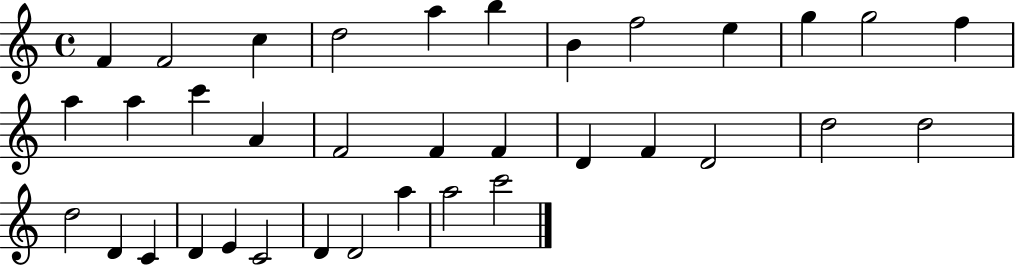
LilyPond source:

{
  \clef treble
  \time 4/4
  \defaultTimeSignature
  \key c \major
  f'4 f'2 c''4 | d''2 a''4 b''4 | b'4 f''2 e''4 | g''4 g''2 f''4 | \break a''4 a''4 c'''4 a'4 | f'2 f'4 f'4 | d'4 f'4 d'2 | d''2 d''2 | \break d''2 d'4 c'4 | d'4 e'4 c'2 | d'4 d'2 a''4 | a''2 c'''2 | \break \bar "|."
}